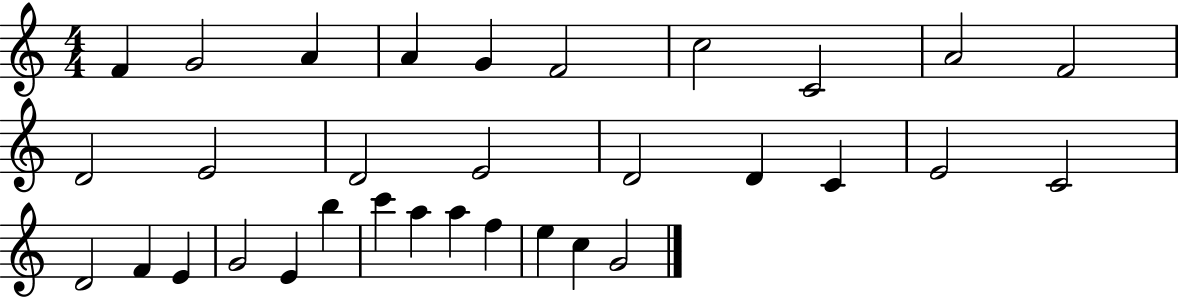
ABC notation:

X:1
T:
M:4/4
L:1/8
K:C
F2 G4 A2 | A2 G2 F4 | c4 C4 | A4 F4 |
D4 E4 | D4 E4 | D4 D2 C2 | E4 C4 |
D4 F2 E2 | G4 E2 b2 | c'2 a2 a2 f2 | e2 c2 G4 |]